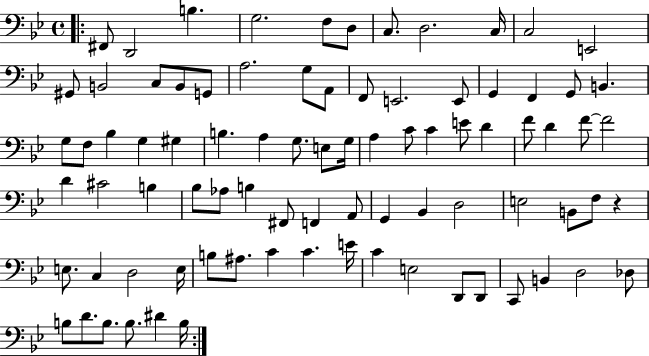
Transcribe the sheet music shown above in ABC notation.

X:1
T:
M:C
L:1/8
K:Bb clef=bass
|: ^F,, D,,4 =B,3 | G,6 F, D, | C,3/2 D,6 C,/2 | C,4 =E,,4 |
^G,, =B,,4 C, =B,, =G,, | A,6 G, A,, | F,, =E,,6 =E,, | G,,2 F,,2 G,, =B,,3 |
G, F, B,2 G,2 ^G,2 | =B,3 A,2 G,3/2 =E, G,/2 | A,2 C C2 =E D2 | F D2 F- F4 |
D2 ^C4 =B,2 | B, _A, =B,2 ^F,, =F,,2 =A,, | G,,2 B,,2 D,4 | =E,4 =B,, F, z2 |
=E,3/2 C,2 D,4 =E,/2 | =B, ^A,3/2 C2 C3 =E/2 | C2 =E,4 D,, D,, | C,, =B,,2 D,4 _D, |
=B, D3/2 =B,3/2 =B,3/2 ^D2 =B,/2 :|